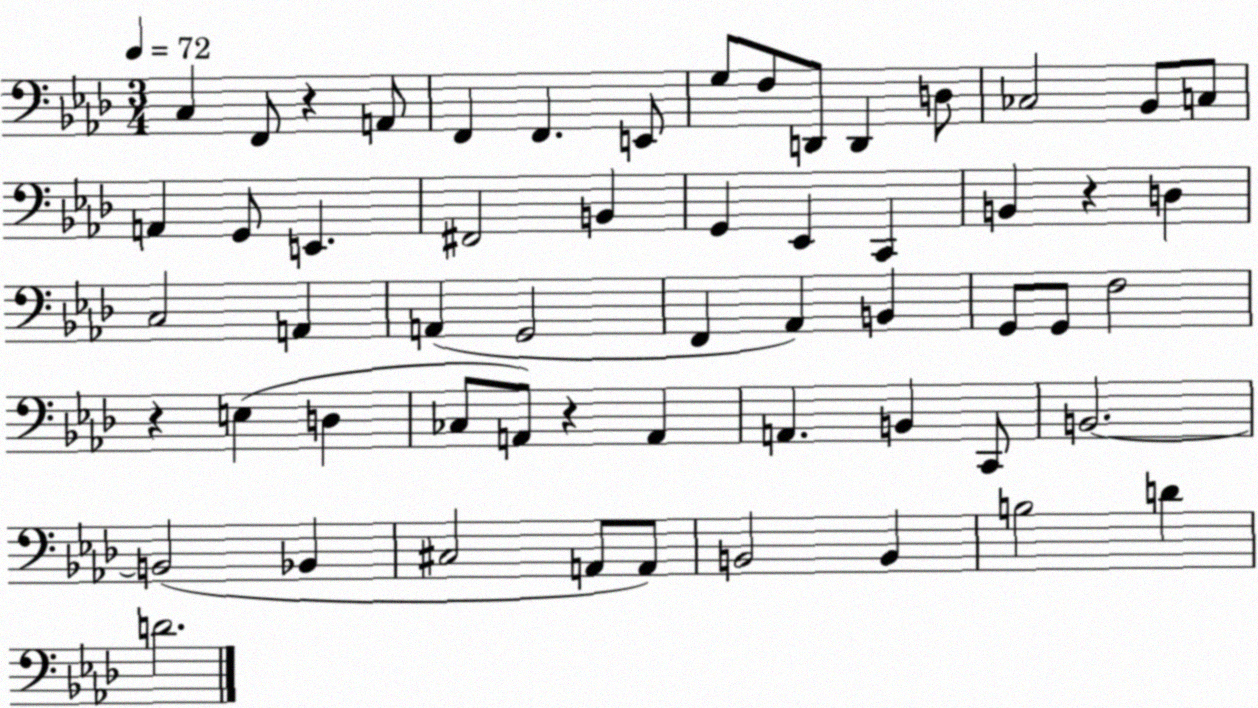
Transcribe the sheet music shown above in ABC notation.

X:1
T:
M:3/4
L:1/8
Q:1/4=72
K:Ab clef=bass
C,2 F,, z2 =A,, | F,,2 F,,3 =E,, | G, F, =D,, =D,,2 =D, | _C,4 B,, =C, |
=A,,2 G,, =E,,3 | ^F,,4 =B,,2 | G,,2 E,,2 C,,2 | =B,,2 z2 =D,2 |
C,4 =A,,2 | (=A,,2 G,,4 | F,,2 A,,2) =B,,2 | G,, G,, F,4 |
z2 (=E,2 =D,2 | _C, =A,,) z2 =A,,2 | =A,,3 =B,,2 C,, | =B,,6- |
(=B,,4 _B,,2 | ^C,4 =A,, =A,,) | =B,,4 =B,,2 | =B,4 =D2 |
=D6 |]